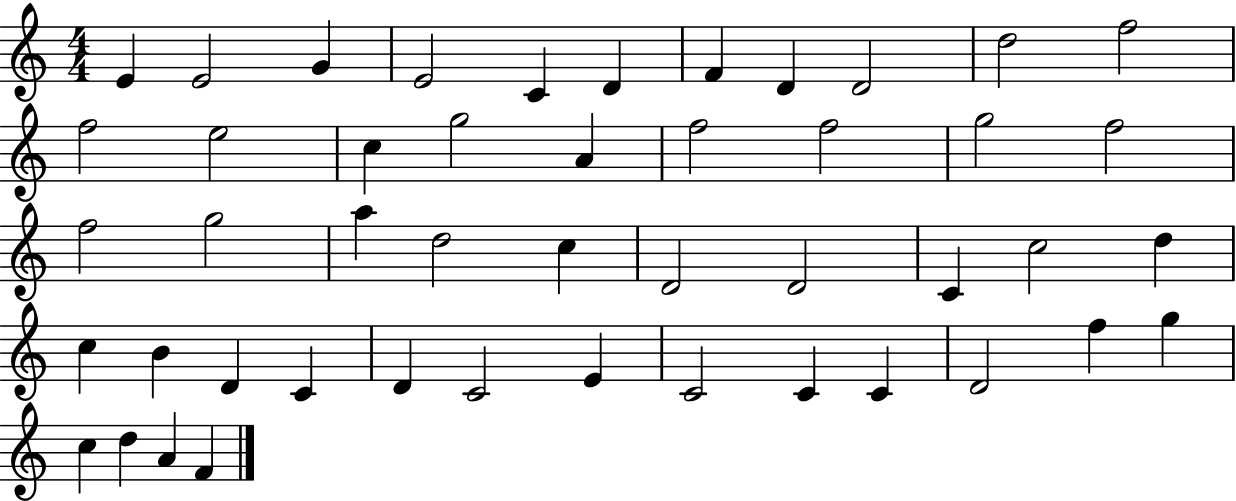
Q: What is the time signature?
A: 4/4